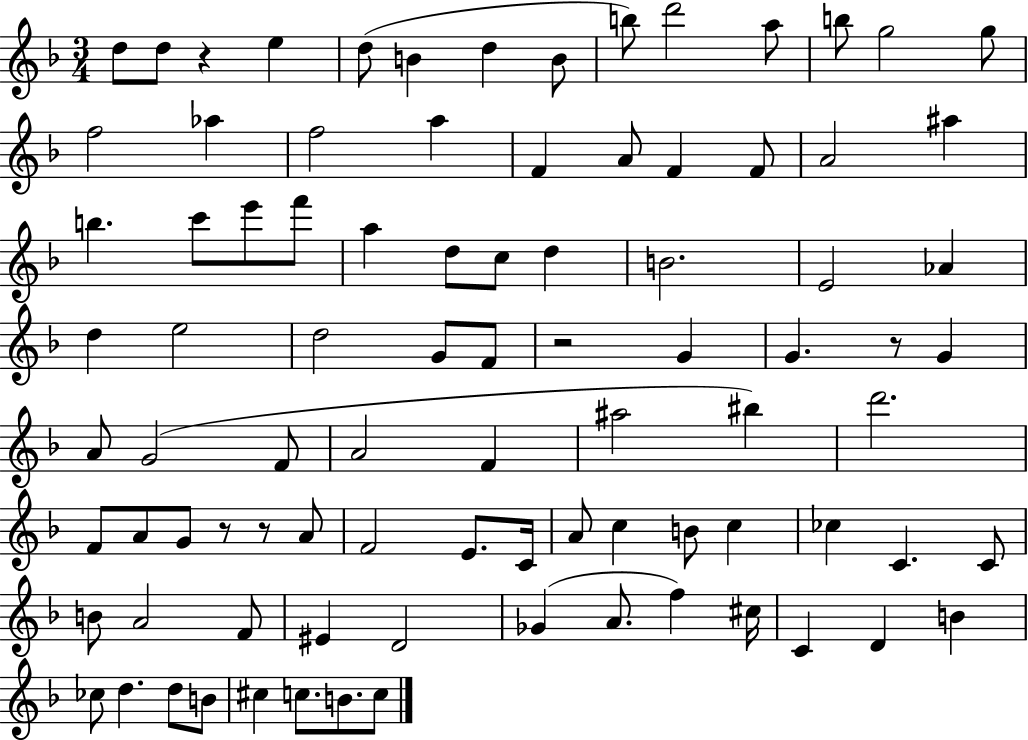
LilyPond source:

{
  \clef treble
  \numericTimeSignature
  \time 3/4
  \key f \major
  d''8 d''8 r4 e''4 | d''8( b'4 d''4 b'8 | b''8) d'''2 a''8 | b''8 g''2 g''8 | \break f''2 aes''4 | f''2 a''4 | f'4 a'8 f'4 f'8 | a'2 ais''4 | \break b''4. c'''8 e'''8 f'''8 | a''4 d''8 c''8 d''4 | b'2. | e'2 aes'4 | \break d''4 e''2 | d''2 g'8 f'8 | r2 g'4 | g'4. r8 g'4 | \break a'8 g'2( f'8 | a'2 f'4 | ais''2 bis''4) | d'''2. | \break f'8 a'8 g'8 r8 r8 a'8 | f'2 e'8. c'16 | a'8 c''4 b'8 c''4 | ces''4 c'4. c'8 | \break b'8 a'2 f'8 | eis'4 d'2 | ges'4( a'8. f''4) cis''16 | c'4 d'4 b'4 | \break ces''8 d''4. d''8 b'8 | cis''4 c''8. b'8. c''8 | \bar "|."
}